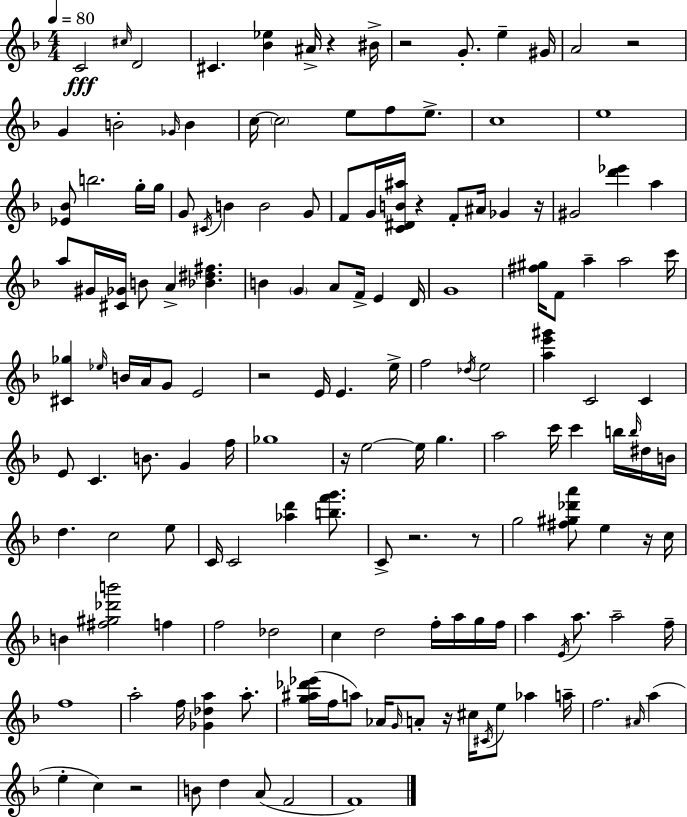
{
  \clef treble
  \numericTimeSignature
  \time 4/4
  \key f \major
  \tempo 4 = 80
  c'2\fff \grace { cis''16 } d'2 | cis'4. <bes' ees''>4 ais'16-> r4 bis'16-> | r2 g'8.-. e''4-- gis'16 | a'2 r2 | \break g'4 b'2-. \grace { ges'16 } b'4 | c''16~ \parenthesize c''2 e''8 f''8 e''8.-> | c''1 | e''1 | \break <ees' bes'>8 b''2. g''16-. g''16 | g'8 \acciaccatura { cis'16 } b'4 b'2 g'8 | f'8 g'16 <c' dis' b' ais''>16 r4 f'8-. ais'16 ges'4 r16 | gis'2 <d''' ees'''>4 a''4 | \break a''8 gis'16 <cis' ges'>16 b'8 a'4-> <bes' dis'' fis''>4. | b'4 \parenthesize g'4 a'8 f'16-> e'4 d'16 | g'1 | <fis'' gis''>16 f'8 a''4-- a''2 c'''16 | \break <cis' ges''>4 \grace { ees''16 } b'16 a'16 g'8 e'2 | r2 e'16 e'4. e''16-> | f''2 \acciaccatura { des''16 } e''2 | <a'' e''' gis'''>4 c'2 c'4 | \break e'8 c'4. b'8. g'4 f''16 | ges''1 | r16 e''2~ e''16 g''4. | a''2 c'''16 c'''4 b''16 \grace { b''16 } dis''16 b'16 | \break d''4. c''2 e''8 | c'16 c'2 <aes'' d'''>4 <b'' f''' g'''>8. | c'8-> r2. r8 | g''2 <fis'' gis'' des''' a'''>8 e''4 r16 c''16 | \break b'4 <fis'' gis'' des''' b'''>2 f''4 | f''2 des''2 | c''4 d''2 f''16-. a''16 g''16 f''16 | a''4 \acciaccatura { e'16 } a''8. a''2-- f''16-- | \break f''1 | a''2-. f''16 <ges' des'' a''>4 a''8.-. | <g'' ais'' des''' ees'''>16( f''16 a''8) aes'16 \grace { g'16 } a'8-. r16 cis''16 \acciaccatura { cis'16 } e''8 aes''4 a''16-- | f''2. \grace { ais'16 } a''4( | \break e''4-. c''4) r2 | b'8 d''4 a'8( f'2 | f'1) | \bar "|."
}